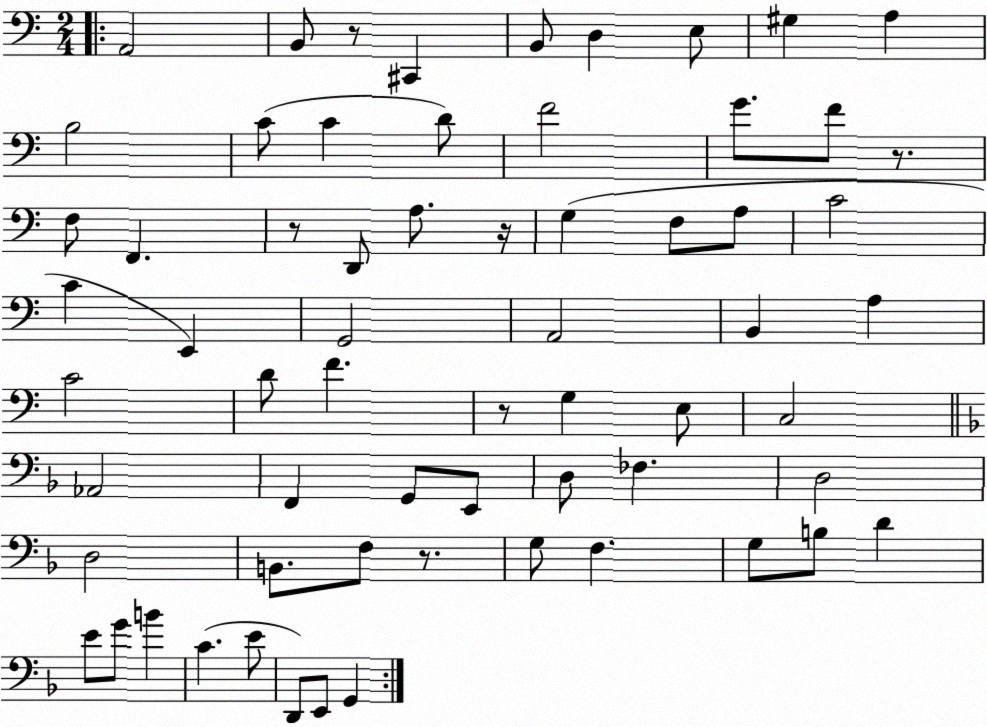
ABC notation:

X:1
T:
M:2/4
L:1/8
K:C clef=bass
|: A,,4 | B,, z ^C,,2 | B,, D,2 E, | ^G,2 A,2 |
B,4 | (C C2 D) | F4 | G3/2 F z3/2 |
F, F,,3 | z D,, A,3/2 z/2 | (G,2 F, A, | C4 |
C2 E,,2) | G,,4 | A,,4 | B,,2 A,2 |
C4 | D F3 | z G,2 E, | C,4 ||
K:F clef=bass
_A,,4 | F,,2 G,, E,, | D, _F,3 | D,4 |
D,4 | =B,,3/2 F, z3/2 | G, F,3 | G, =B, D2 |
E G =B2 | (C3 E | D,,) E,, G,,2 :|